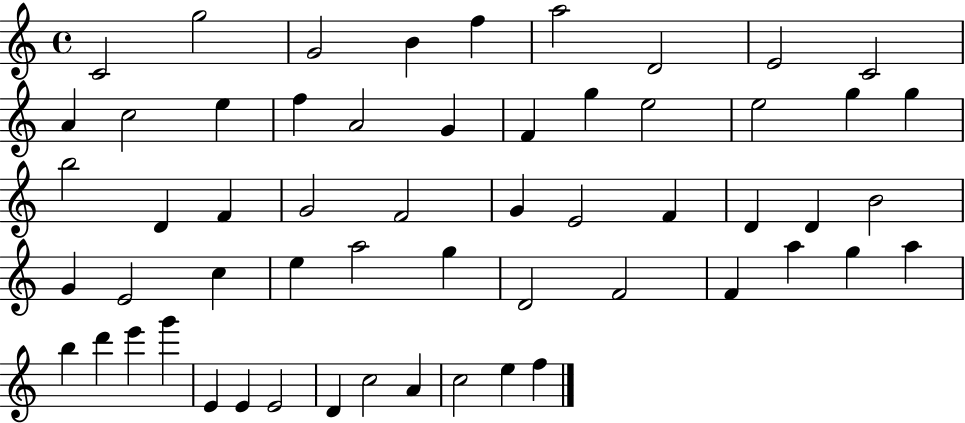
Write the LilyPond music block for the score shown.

{
  \clef treble
  \time 4/4
  \defaultTimeSignature
  \key c \major
  c'2 g''2 | g'2 b'4 f''4 | a''2 d'2 | e'2 c'2 | \break a'4 c''2 e''4 | f''4 a'2 g'4 | f'4 g''4 e''2 | e''2 g''4 g''4 | \break b''2 d'4 f'4 | g'2 f'2 | g'4 e'2 f'4 | d'4 d'4 b'2 | \break g'4 e'2 c''4 | e''4 a''2 g''4 | d'2 f'2 | f'4 a''4 g''4 a''4 | \break b''4 d'''4 e'''4 g'''4 | e'4 e'4 e'2 | d'4 c''2 a'4 | c''2 e''4 f''4 | \break \bar "|."
}